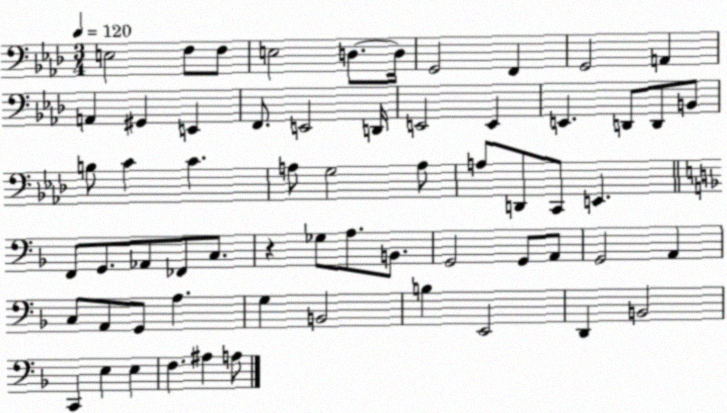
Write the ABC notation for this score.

X:1
T:
M:3/4
L:1/8
Q:1/4=120
K:Ab clef=bass
=E,4 F, F, | =E,4 =D,3/2- =D,/2 | G,,4 F,,2 | G,,4 =A,,2 |
=A,,2 ^G,,2 =E,,2 | F,,3/2 =E,,4 =D,,/2 | =E,,4 =E,,2 | =E,,3 =D,, =D,, =B,, |
=B, C2 C3 | =A, G,4 =A, | =A, =D,, C,, =E,,3 ||
K:Dm clef=bass
F,, G,,3/2 _A,, _F,, C,3/2 | z2 _G, A,3/2 =B,,3/2 | G,,4 G,, A,, | G,,4 A,,2 |
C, A,, G,, A,3 | G,2 =B,,4 | =B,2 E,,4 | D,,2 =B,,4 |
C,,2 E,2 E,2 | F,3 ^A,2 =A, |]